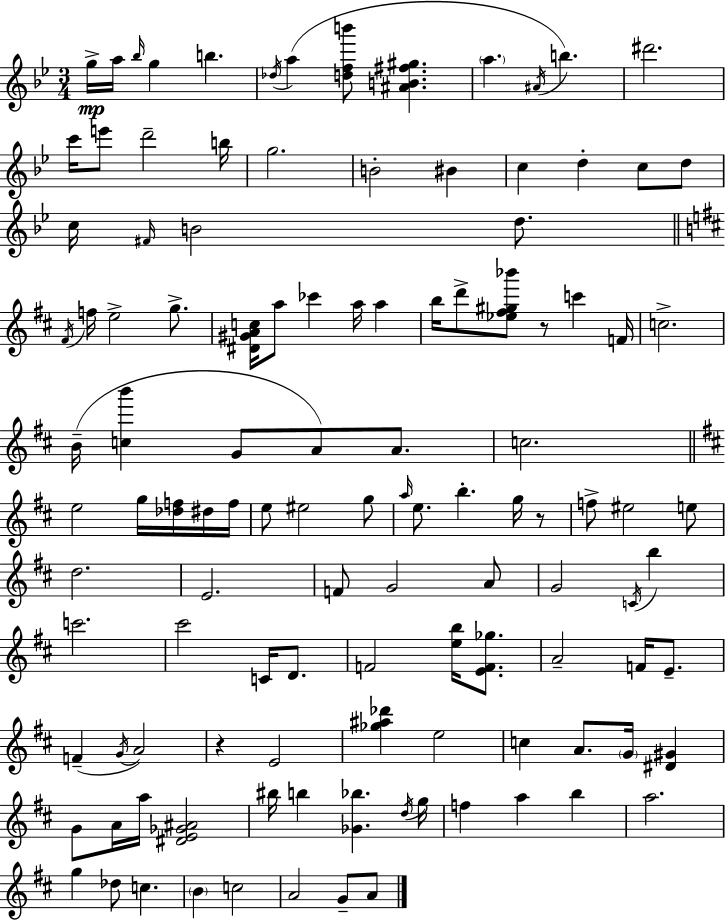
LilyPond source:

{
  \clef treble
  \numericTimeSignature
  \time 3/4
  \key bes \major
  g''16->\mp a''16 \grace { bes''16 } g''4 b''4. | \acciaccatura { des''16 }( a''4 <d'' f'' b'''>8 <ais' b' fis'' gis''>4. | \parenthesize a''4. \acciaccatura { ais'16 }) b''4. | dis'''2. | \break c'''16 e'''8 d'''2-- b''16 | g''2. | b'2-. bis'4 | c''4 d''4-. c''8 d''8 | \break c''16 \grace { fis'16 } b'2 d''8. | \bar "||" \break \key d \major \acciaccatura { fis'16 } f''16 e''2-> g''8.-> | <dis' gis' a' c''>16 a''8 ces'''4 a''16 a''4 | b''16 d'''8-> <ees'' fis'' gis'' bes'''>8 r8 c'''4 f'16 | c''2.-> | \break b'16--( <c'' b'''>4 g'8 a'8) a'8. | c''2. | \bar "||" \break \key d \major e''2 g''16 <des'' f''>16 dis''16 f''16 | e''8 eis''2 g''8 | \grace { a''16 } e''8. b''4.-. g''16 r8 | f''8-> eis''2 e''8 | \break d''2. | e'2. | f'8 g'2 a'8 | g'2 \acciaccatura { c'16 } b''4 | \break c'''2. | cis'''2 c'16 d'8. | f'2 <e'' b''>16 <e' f' ges''>8. | a'2-- f'16 e'8.-- | \break f'4--( \acciaccatura { g'16 } a'2) | r4 e'2 | <ges'' ais'' des'''>4 e''2 | c''4 a'8. \parenthesize g'16 <dis' gis'>4 | \break g'8 a'16 a''16 <dis' e' ges' ais'>2 | bis''16 b''4 <ges' bes''>4. \acciaccatura { d''16 } g''16 | f''4 a''4 b''4 | a''2. | \break g''4 des''8 c''4. | \parenthesize b'4 c''2 | a'2 g'8-- a'8 | \bar "|."
}